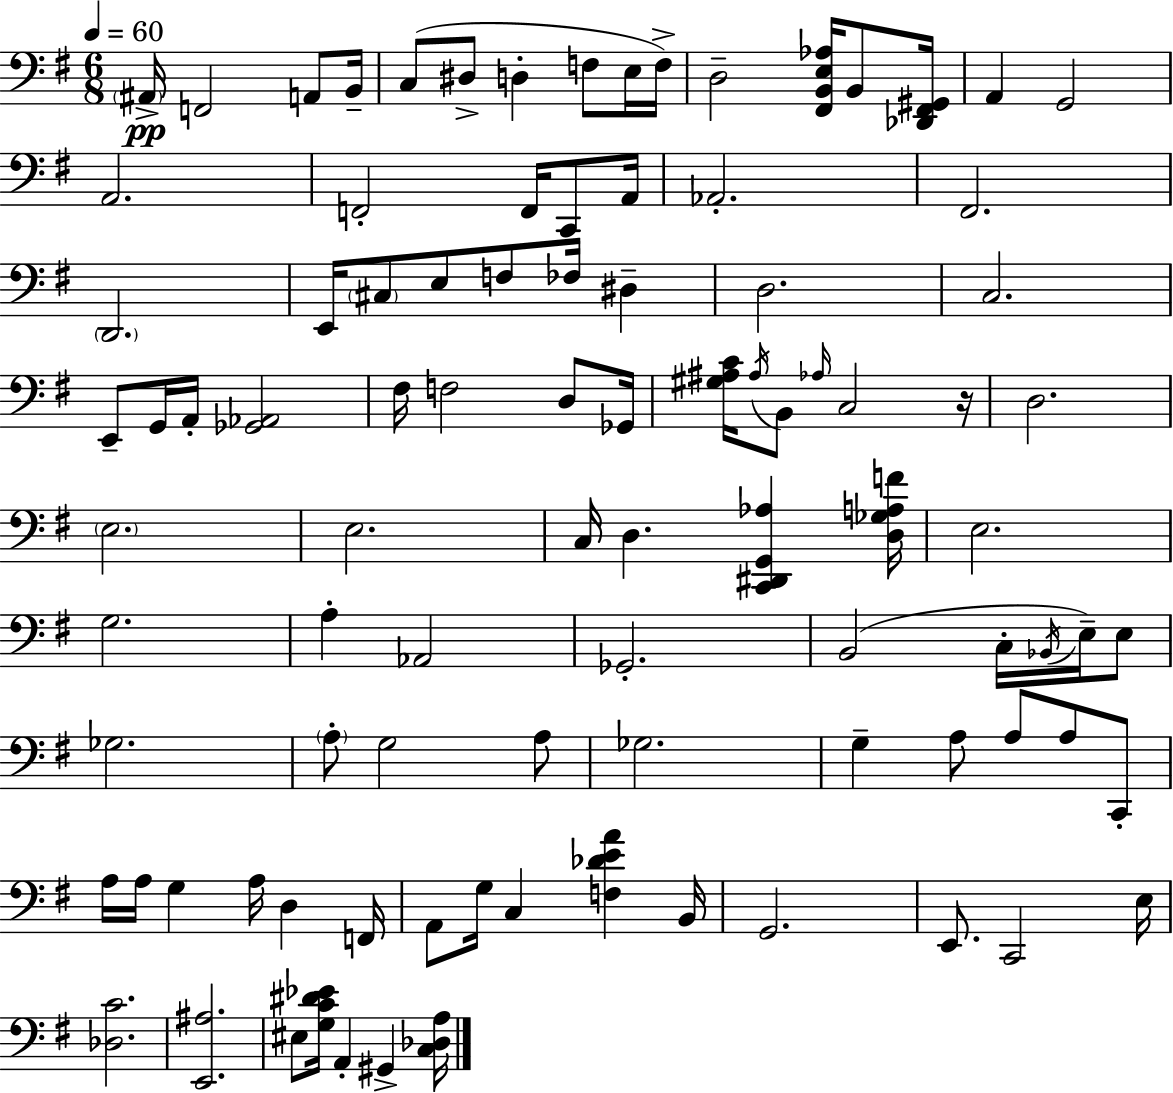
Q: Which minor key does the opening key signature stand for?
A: E minor